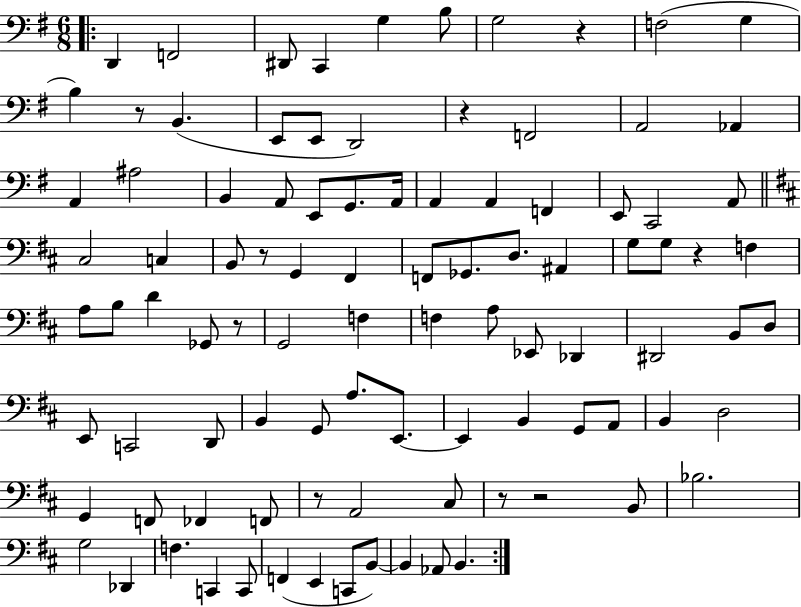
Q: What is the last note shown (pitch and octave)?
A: B2